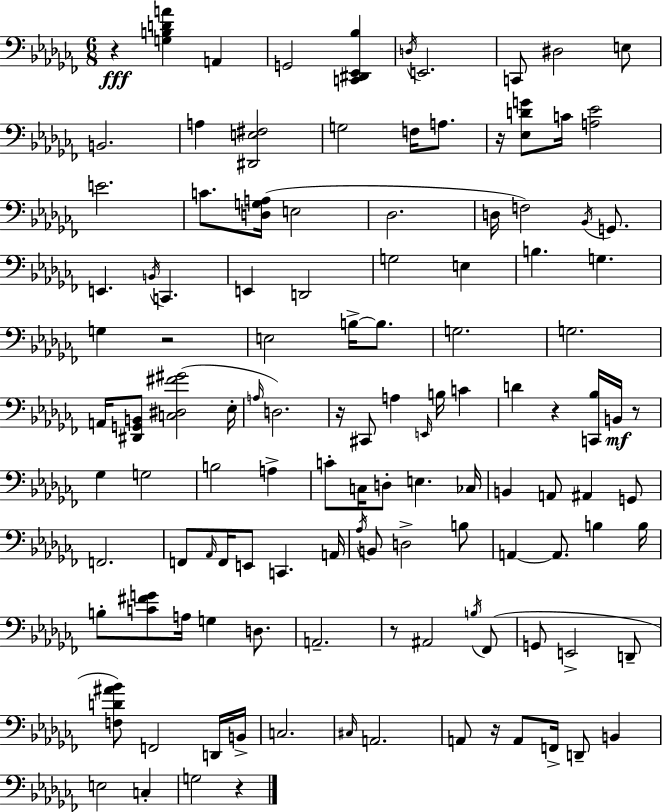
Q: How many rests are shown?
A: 9